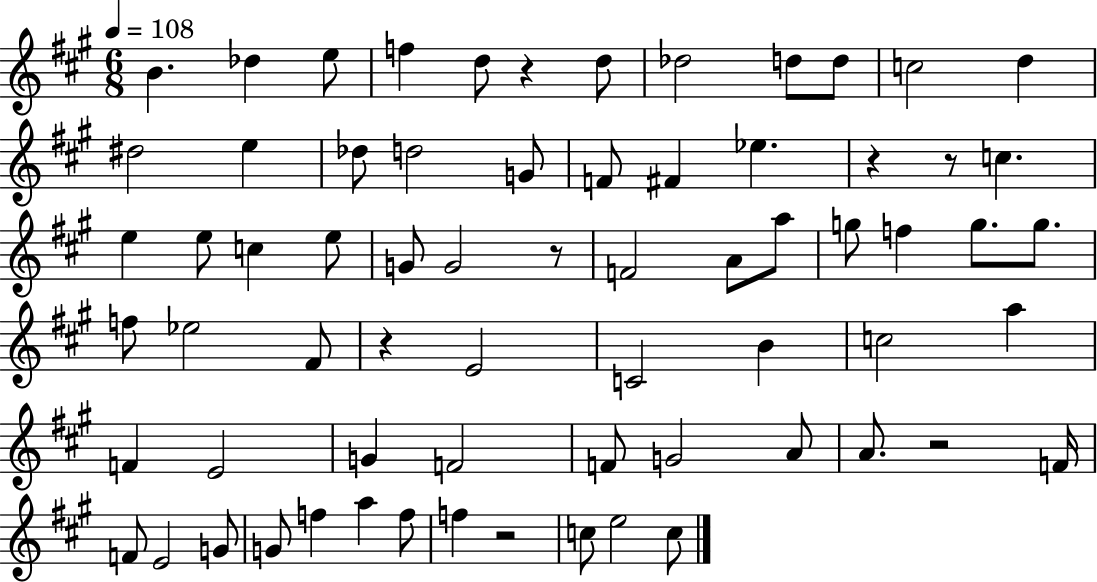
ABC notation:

X:1
T:
M:6/8
L:1/8
Q:1/4=108
K:A
B3 _d2 e | =f2 d z2 d | _d4 =d =d | =c4 d2 |
^d4 e2 | _d =d4 =G | =F ^F2 _e3 | z2 z =c3 |
e2 e =c2 e | =G =G4 z | =F4 A a | =g =f2 =g3/2 =g3/2 |
=f _e4 ^F | z2 E4 | =C4 B2 | =c4 a2 |
=F2 E4 | =G2 =F4 | =F =G4 A | A3/2 z4 =F/2 |
=F E4 =G | =G =f2 a2 =f | =f2 z4 | =c e4 =c |]